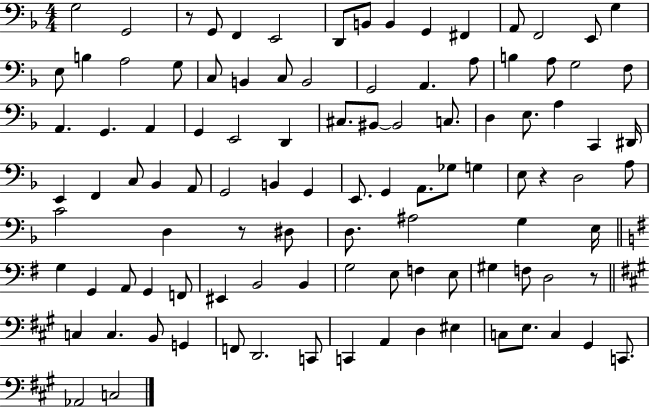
{
  \clef bass
  \numericTimeSignature
  \time 4/4
  \key f \major
  g2 g,2 | r8 g,8 f,4 e,2 | d,8 b,8 b,4 g,4 fis,4 | a,8 f,2 e,8 g4 | \break e8 b4 a2 g8 | c8 b,4 c8 b,2 | g,2 a,4. a8 | b4 a8 g2 f8 | \break a,4. g,4. a,4 | g,4 e,2 d,4 | cis8. bis,8~ bis,2 c8. | d4 e8. a4 c,4 dis,16 | \break e,4 f,4 c8 bes,4 a,8 | g,2 b,4 g,4 | e,8. g,4 a,8. ges8 g4 | e8 r4 d2 a8 | \break c'2 d4 r8 dis8 | d8. ais2 g4 e16 | \bar "||" \break \key g \major g4 g,4 a,8 g,4 f,8 | eis,4 b,2 b,4 | g2 e8 f4 e8 | gis4 f8 d2 r8 | \break \bar "||" \break \key a \major c4 c4. b,8 g,4 | f,8 d,2. c,8 | c,4 a,4 d4 eis4 | c8 e8. c4 gis,4 c,8. | \break aes,2 c2 | \bar "|."
}